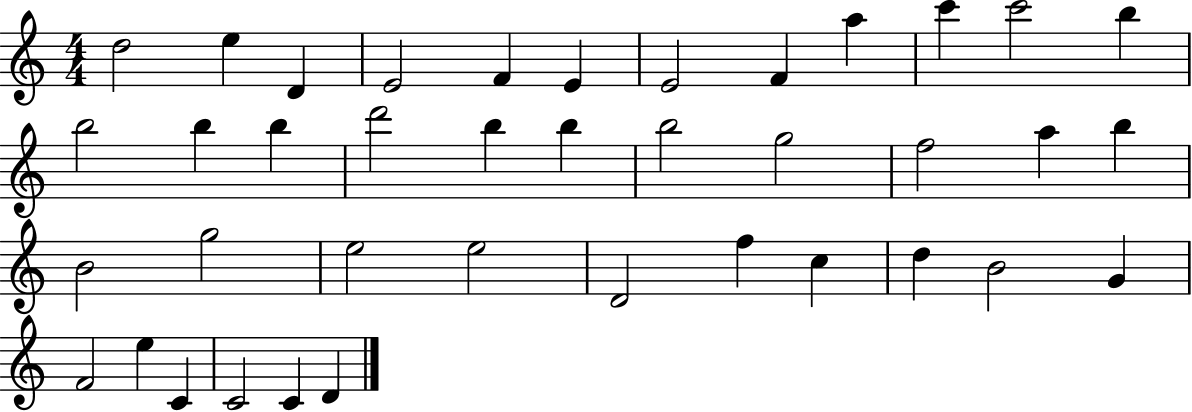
{
  \clef treble
  \numericTimeSignature
  \time 4/4
  \key c \major
  d''2 e''4 d'4 | e'2 f'4 e'4 | e'2 f'4 a''4 | c'''4 c'''2 b''4 | \break b''2 b''4 b''4 | d'''2 b''4 b''4 | b''2 g''2 | f''2 a''4 b''4 | \break b'2 g''2 | e''2 e''2 | d'2 f''4 c''4 | d''4 b'2 g'4 | \break f'2 e''4 c'4 | c'2 c'4 d'4 | \bar "|."
}